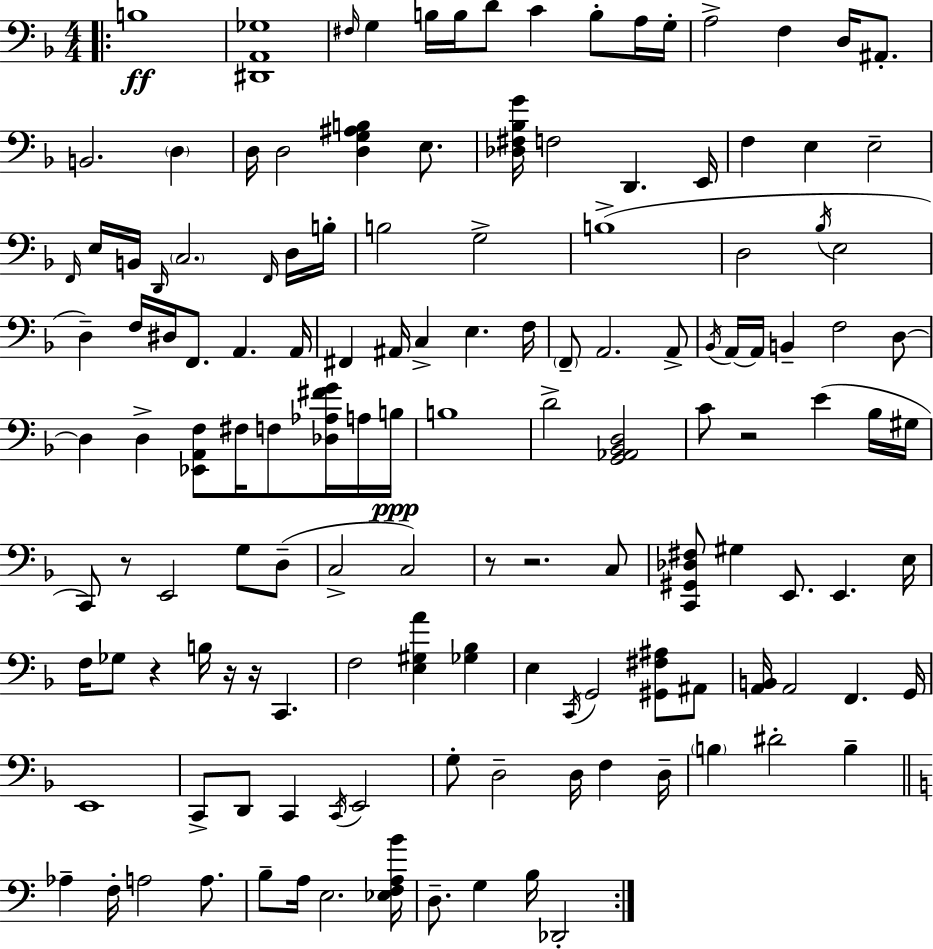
{
  \clef bass
  \numericTimeSignature
  \time 4/4
  \key f \major
  \repeat volta 2 { \bar ".|:" b1\ff | <dis, a, ges>1 | \grace { fis16 } g4 b16 b16 d'8 c'4 b8-. a16 g16-. | a2-> f4 d16 ais,8.-. | \break b,2. \parenthesize d4 | d16 d2 <d g ais b>4 e8. | <des fis bes g'>16 f2 d,4. e,16 | f4 e4 e2-- | \break \grace { f,16 } e16 b,16 \grace { d,16 } \parenthesize c2. \grace { f,16 } d16 b16-. | b2 g2-> | b1->( | d2 \acciaccatura { bes16 } e2 | \break d4--) f16 dis16 f,8. a,4. a,16 | fis,4 ais,16 c4-> e4. f16 | \parenthesize f,8-- a,2. a,8-> | \acciaccatura { bes,16 } a,16~ a,16 b,4-- f2 d8~ | \break d4 d4-> <ees, a, f>8 fis16 f8 <des aes fis' g'>16 a16 b16\ppp | b1 | d'2-> <g, aes, bes, d>2 | c'8 r2 e'4( bes16 gis16 | \break c,8) r8 e,2 g8 d8--( | c2-> c2) | r8 r2. c8 | <c, gis, des fis>8 gis4 e,8. e,4. e16 | \break f16 ges8 r4 b16 r16 r16 c,4. | f2 <e gis a'>4 <ges bes>4 | e4 \acciaccatura { c,16 } g,2 <gis, fis ais>8 ais,8 | <a, b,>16 a,2 f,4. g,16 | \break e,1 | c,8-> d,8 c,4 \acciaccatura { c,16 } e,2 | g8-. d2-- d16 f4 d16-- | \parenthesize b4 dis'2-. b4-- | \break \bar "||" \break \key c \major aes4-- f16-. a2 a8. | b8-- a16 e2. <ees f a b'>16 | d8.-- g4 b16 des,2-. | }
}